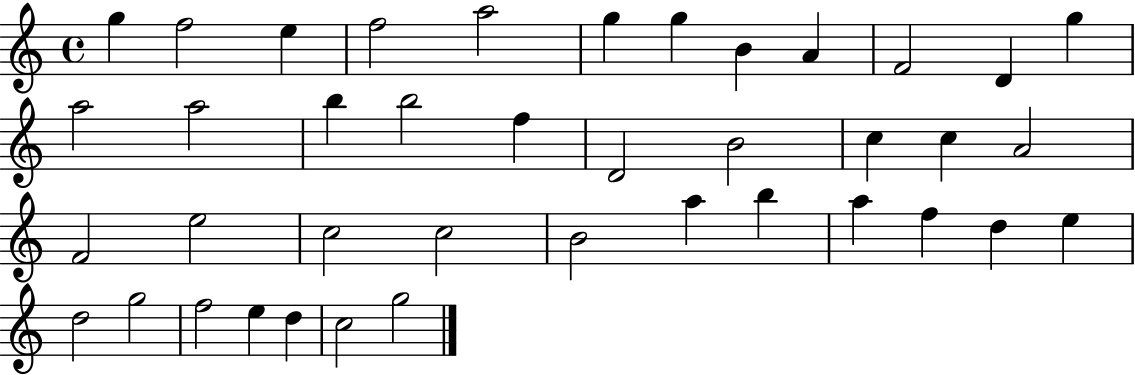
G5/q F5/h E5/q F5/h A5/h G5/q G5/q B4/q A4/q F4/h D4/q G5/q A5/h A5/h B5/q B5/h F5/q D4/h B4/h C5/q C5/q A4/h F4/h E5/h C5/h C5/h B4/h A5/q B5/q A5/q F5/q D5/q E5/q D5/h G5/h F5/h E5/q D5/q C5/h G5/h